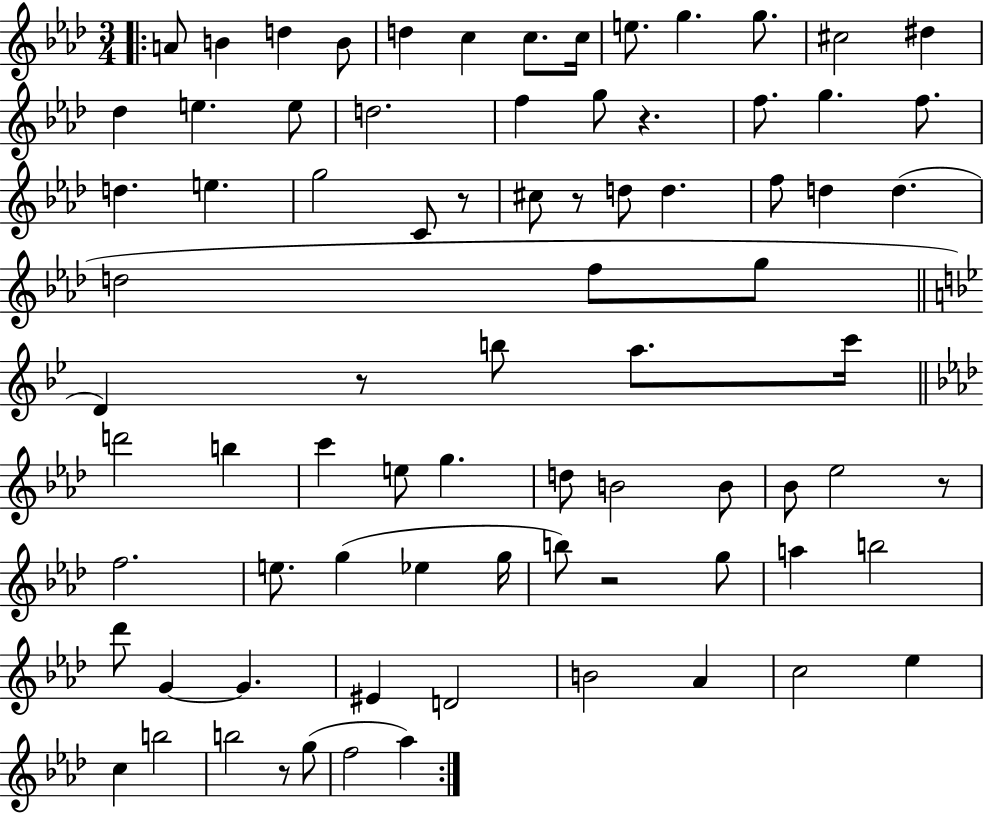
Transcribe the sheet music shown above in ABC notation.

X:1
T:
M:3/4
L:1/8
K:Ab
|: =A =B2 =d2 =B | =d2 c2 c3/2 c/2 | =e3/2 g3 g3/2 | ^c4 ^d2 |
d2 =e3 =e | =d6 | f2 g z3 | f3/2 g3 f3/2 |
=d3 =e3 | g4 C z | ^c z =d =d3 | f =d2 (=d3 |
=d4 f g ||
K:Bb
D2) z =b a3/2 c'/2 ||
K:Ab
=d'4 =b2 | c'2 =e g3 | =d =B4 =B | B e4 z |
f6 | =e3/2 (g2 _e2 g/2 | =b) z4 g | =a2 =b4 |
d' G2- G3 | ^E2 =D4 | =B4 A2 | c4 e2 |
c2 =b4 | =b4 z (g | f4 a2) :|